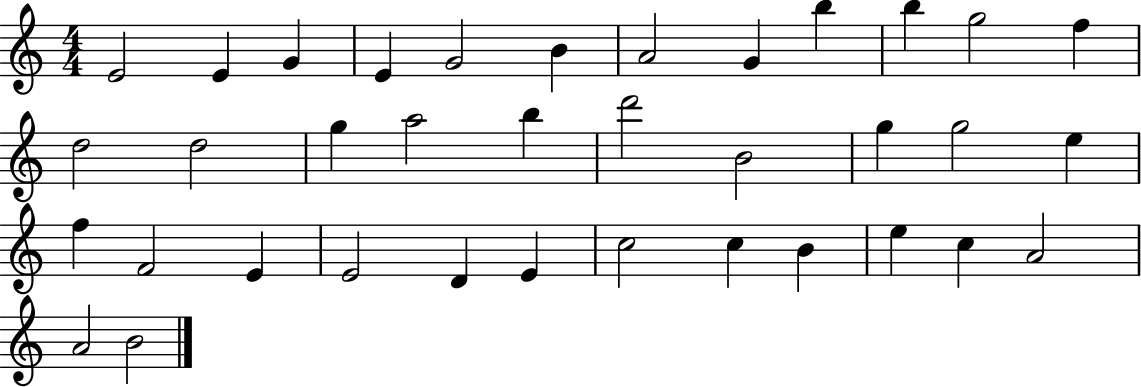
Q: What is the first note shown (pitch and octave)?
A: E4